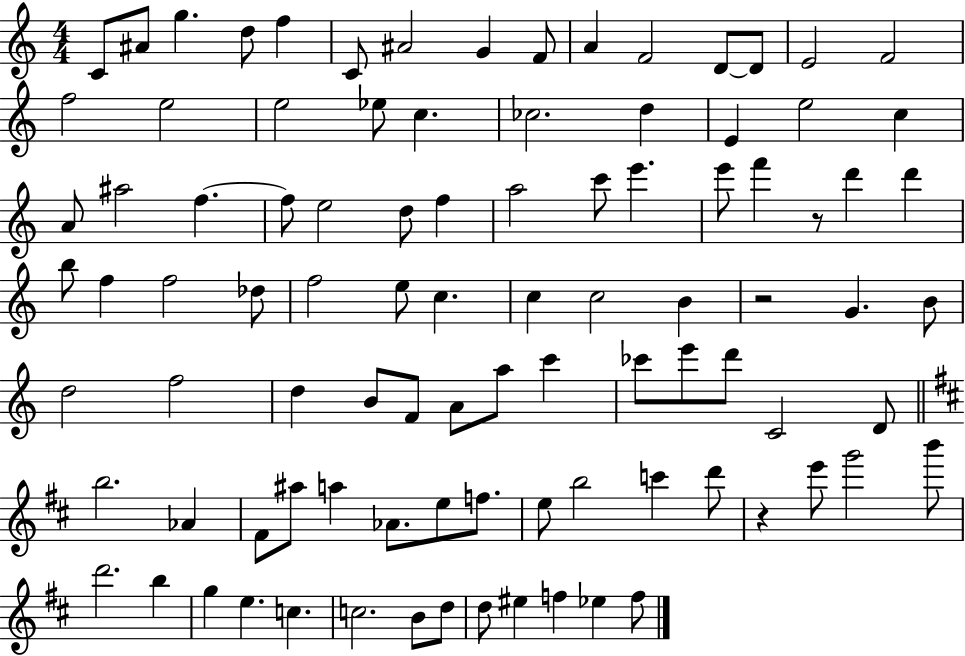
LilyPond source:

{
  \clef treble
  \numericTimeSignature
  \time 4/4
  \key c \major
  c'8 ais'8 g''4. d''8 f''4 | c'8 ais'2 g'4 f'8 | a'4 f'2 d'8~ d'8 | e'2 f'2 | \break f''2 e''2 | e''2 ees''8 c''4. | ces''2. d''4 | e'4 e''2 c''4 | \break a'8 ais''2 f''4.~ | f''8 e''2 d''8 f''4 | a''2 c'''8 e'''4. | e'''8 f'''4 r8 d'''4 d'''4 | \break b''8 f''4 f''2 des''8 | f''2 e''8 c''4. | c''4 c''2 b'4 | r2 g'4. b'8 | \break d''2 f''2 | d''4 b'8 f'8 a'8 a''8 c'''4 | ces'''8 e'''8 d'''8 c'2 d'8 | \bar "||" \break \key d \major b''2. aes'4 | fis'8 ais''8 a''4 aes'8. e''8 f''8. | e''8 b''2 c'''4 d'''8 | r4 e'''8 g'''2 b'''8 | \break d'''2. b''4 | g''4 e''4. c''4. | c''2. b'8 d''8 | d''8 eis''4 f''4 ees''4 f''8 | \break \bar "|."
}